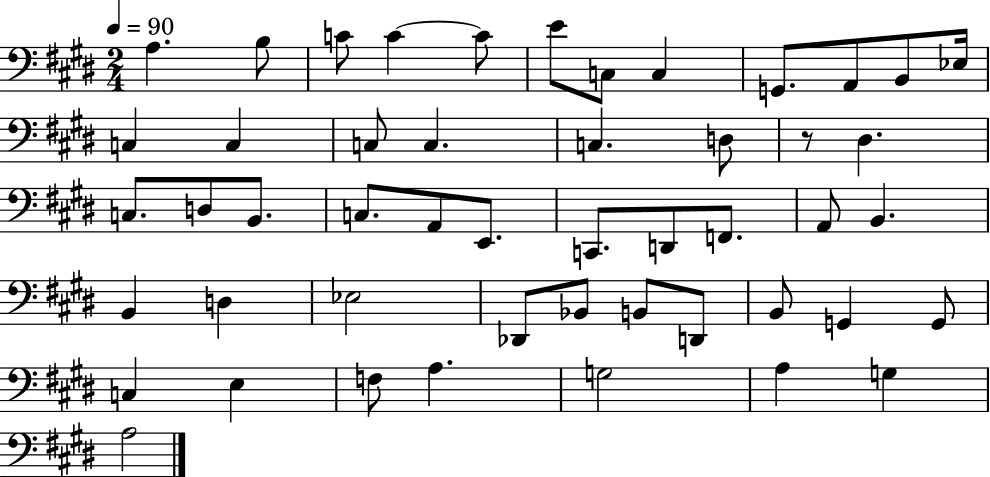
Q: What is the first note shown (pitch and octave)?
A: A3